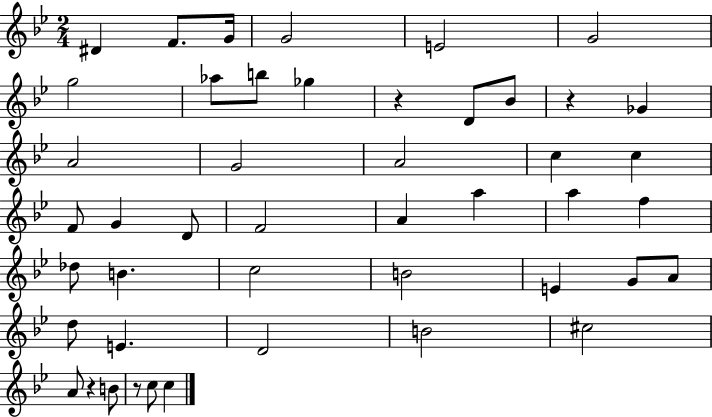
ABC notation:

X:1
T:
M:2/4
L:1/8
K:Bb
^D2 F3/2 G/2 | G4 | =E4 | G4 |
g4 | _a =b _g2 | z2 D B | z2 _G2 |
A4 | G4 | A4 | c2 c2 |
F G2 D | F4 | A2 a2 | a2 f2 |
_d =B3 | c4 | =B4 | =E2 G A |
d =E3 | D4 | =B4 | ^c4 |
A z2 =B | z c c2 |]